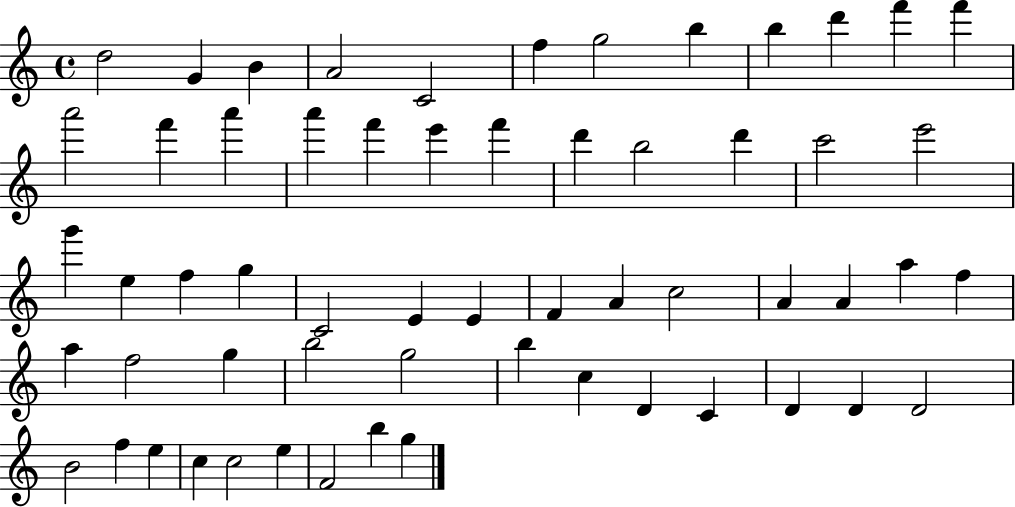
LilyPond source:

{
  \clef treble
  \time 4/4
  \defaultTimeSignature
  \key c \major
  d''2 g'4 b'4 | a'2 c'2 | f''4 g''2 b''4 | b''4 d'''4 f'''4 f'''4 | \break a'''2 f'''4 a'''4 | a'''4 f'''4 e'''4 f'''4 | d'''4 b''2 d'''4 | c'''2 e'''2 | \break g'''4 e''4 f''4 g''4 | c'2 e'4 e'4 | f'4 a'4 c''2 | a'4 a'4 a''4 f''4 | \break a''4 f''2 g''4 | b''2 g''2 | b''4 c''4 d'4 c'4 | d'4 d'4 d'2 | \break b'2 f''4 e''4 | c''4 c''2 e''4 | f'2 b''4 g''4 | \bar "|."
}